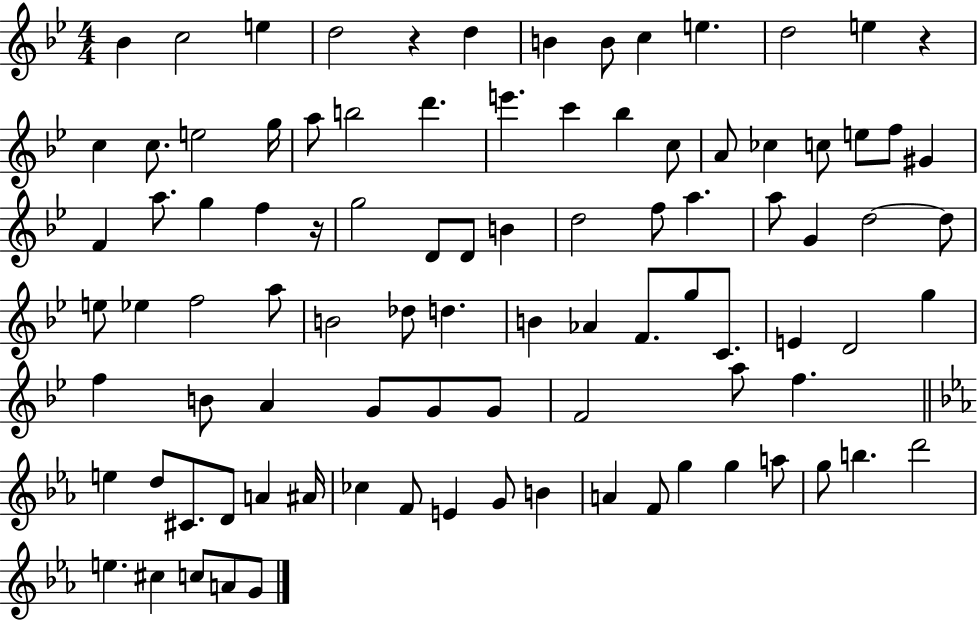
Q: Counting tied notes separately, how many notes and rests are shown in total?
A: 94